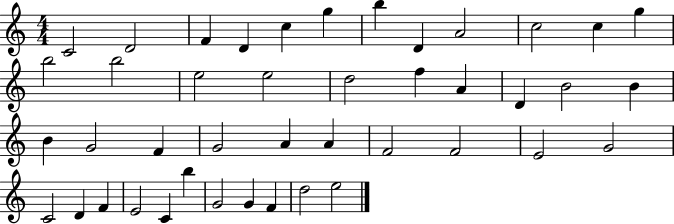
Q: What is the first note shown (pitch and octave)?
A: C4